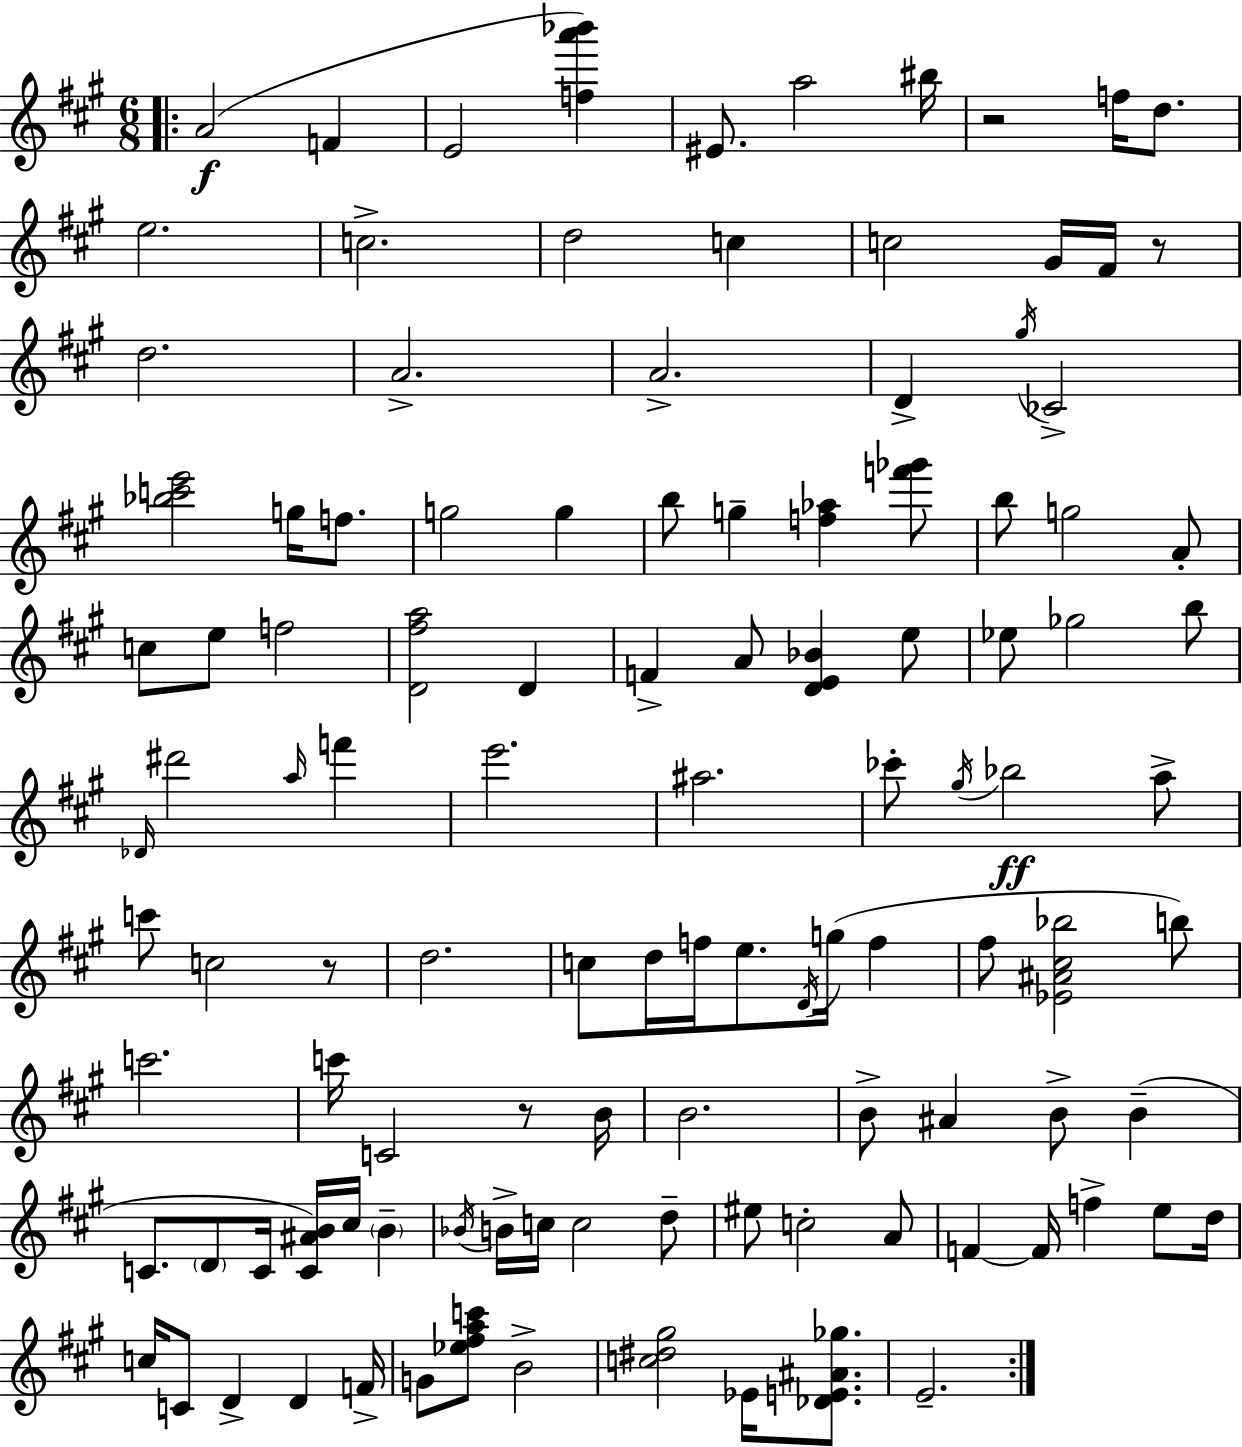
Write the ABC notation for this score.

X:1
T:
M:6/8
L:1/8
K:A
|: (!f!A4 =F2 | E4 [=fa'_b']2) | ^E3/2 a4 ^b/2 | z4 =f/2 d3/2 |
e6 | !accent!=c6 | d4 =c2 | =c4 G/2 F/2 z |
d6 | !accent!A6 | !accent!A6 | !accent!D2 {/g/2} !accent!_C4 |
[_b=c'e']4 =g/2 =f3/2 | =g4 =g2 | b !tenuto!=g2 [=f_a]2 [=f'_g'] | b =g4 .A |
=c e =f4 | [Dfa]4 D2 | !accent!=F2 A [DE_B]2 e | _e _g4 b |
{_D/2} ^d'4 {a/2} =f'2 | e'6 | ^a6 | ._c' {/g/2} !ff!_b4 !accent!a |
=c' =c4 z | d6 | =c d/2 =f/2 e3/2 {/D/2} (=g/2 =f2 | f [_E^Ac_b]4 =b) |
=c'6 | =c'/2 =C4 z B/2 | B6 | !accent!B ^A2 !accent!B (!tenuto!B2 |
=C3/2 D =C/2 [=C^AB]/2) ^c/2 !tenuto!B2 | {/_B/2} !accent!=B/2 =c/2 =c4 !tenuto!d | ^e .=c4 A | =F2- =F/2 !accent!=f2 e d/2 |
=c/2 =C !accent!D2 D2 !accent!=F/2 | =G [_efa=c'] !accent!B4 | [=c^dg]4 _E/2 [_D=E^A_g]3/2 | !tenuto!E6 :|